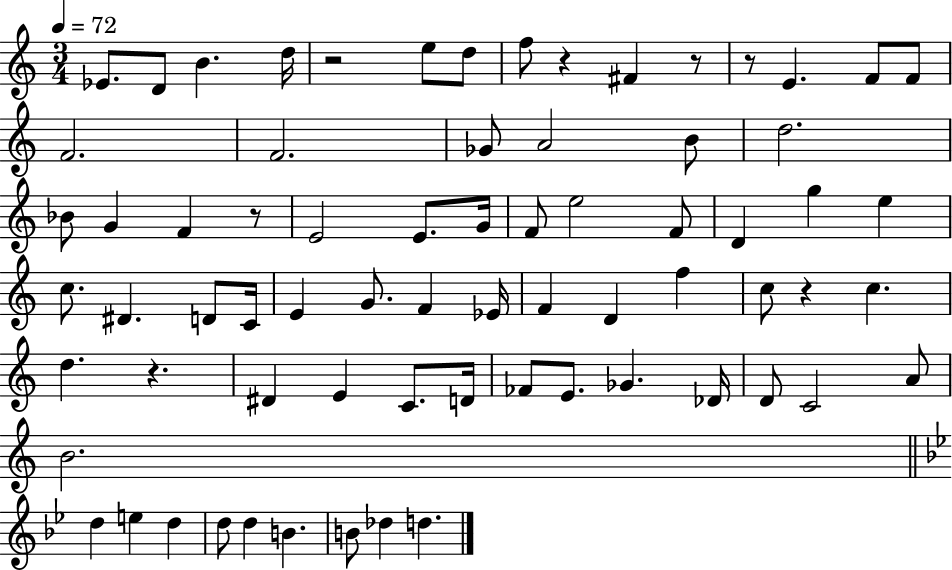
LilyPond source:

{
  \clef treble
  \numericTimeSignature
  \time 3/4
  \key c \major
  \tempo 4 = 72
  ees'8. d'8 b'4. d''16 | r2 e''8 d''8 | f''8 r4 fis'4 r8 | r8 e'4. f'8 f'8 | \break f'2. | f'2. | ges'8 a'2 b'8 | d''2. | \break bes'8 g'4 f'4 r8 | e'2 e'8. g'16 | f'8 e''2 f'8 | d'4 g''4 e''4 | \break c''8. dis'4. d'8 c'16 | e'4 g'8. f'4 ees'16 | f'4 d'4 f''4 | c''8 r4 c''4. | \break d''4. r4. | dis'4 e'4 c'8. d'16 | fes'8 e'8. ges'4. des'16 | d'8 c'2 a'8 | \break b'2. | \bar "||" \break \key g \minor d''4 e''4 d''4 | d''8 d''4 b'4. | b'8 des''4 d''4. | \bar "|."
}